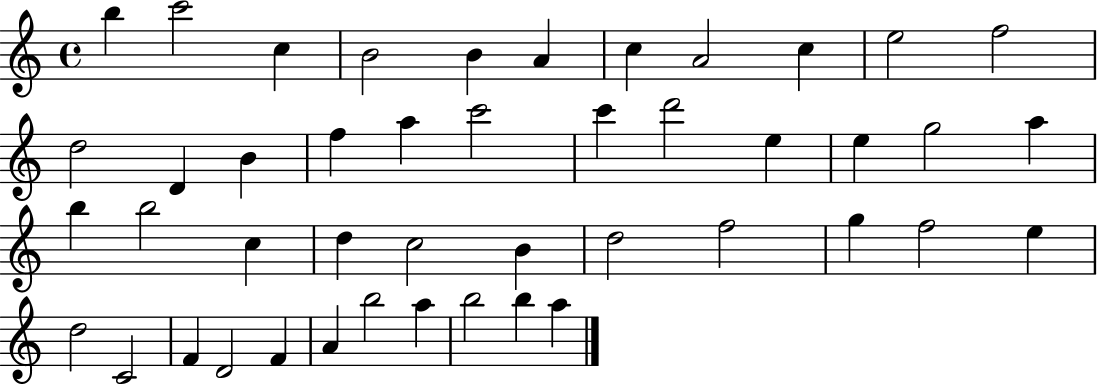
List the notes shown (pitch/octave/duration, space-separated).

B5/q C6/h C5/q B4/h B4/q A4/q C5/q A4/h C5/q E5/h F5/h D5/h D4/q B4/q F5/q A5/q C6/h C6/q D6/h E5/q E5/q G5/h A5/q B5/q B5/h C5/q D5/q C5/h B4/q D5/h F5/h G5/q F5/h E5/q D5/h C4/h F4/q D4/h F4/q A4/q B5/h A5/q B5/h B5/q A5/q